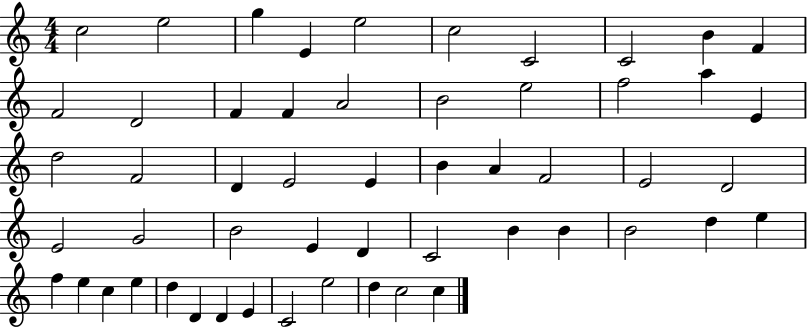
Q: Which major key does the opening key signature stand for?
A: C major